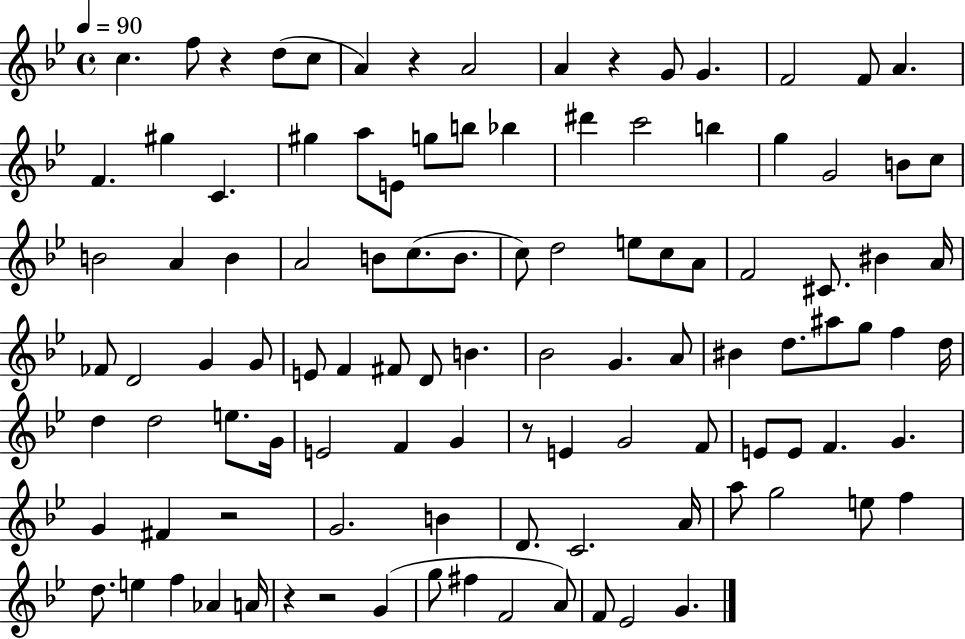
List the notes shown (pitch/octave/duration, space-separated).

C5/q. F5/e R/q D5/e C5/e A4/q R/q A4/h A4/q R/q G4/e G4/q. F4/h F4/e A4/q. F4/q. G#5/q C4/q. G#5/q A5/e E4/e G5/e B5/e Bb5/q D#6/q C6/h B5/q G5/q G4/h B4/e C5/e B4/h A4/q B4/q A4/h B4/e C5/e. B4/e. C5/e D5/h E5/e C5/e A4/e F4/h C#4/e. B#4/q A4/s Fb4/e D4/h G4/q G4/e E4/e F4/q F#4/e D4/e B4/q. Bb4/h G4/q. A4/e B#4/q D5/e. A#5/e G5/e F5/q D5/s D5/q D5/h E5/e. G4/s E4/h F4/q G4/q R/e E4/q G4/h F4/e E4/e E4/e F4/q. G4/q. G4/q F#4/q R/h G4/h. B4/q D4/e. C4/h. A4/s A5/e G5/h E5/e F5/q D5/e. E5/q F5/q Ab4/q A4/s R/q R/h G4/q G5/e F#5/q F4/h A4/e F4/e Eb4/h G4/q.